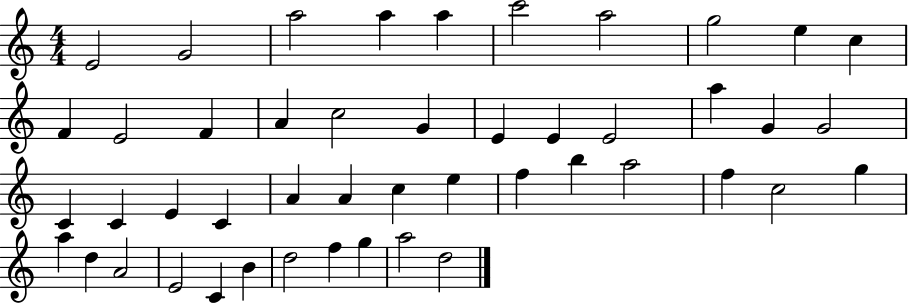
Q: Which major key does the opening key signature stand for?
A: C major